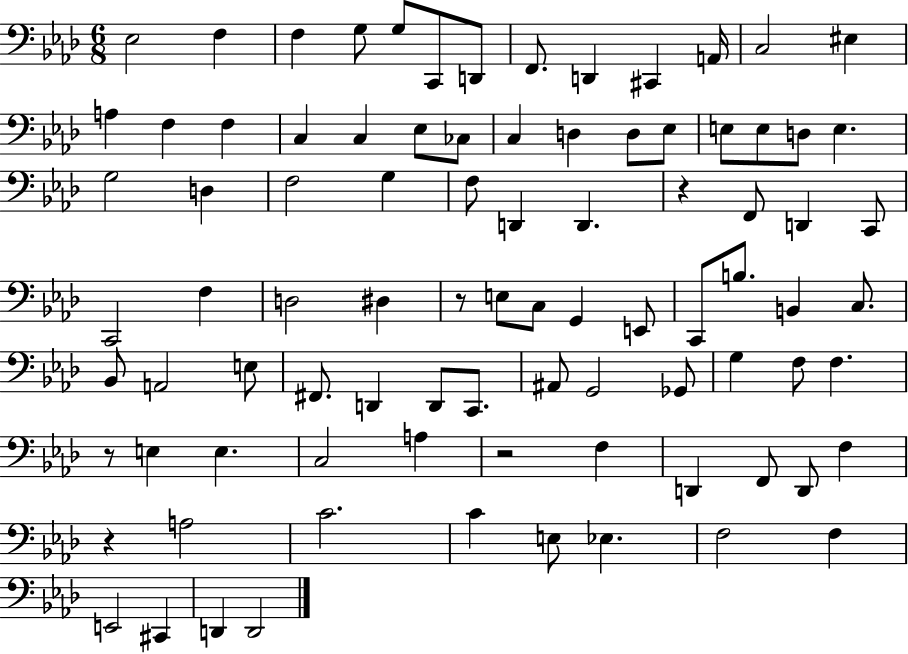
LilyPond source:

{
  \clef bass
  \numericTimeSignature
  \time 6/8
  \key aes \major
  ees2 f4 | f4 g8 g8 c,8 d,8 | f,8. d,4 cis,4 a,16 | c2 eis4 | \break a4 f4 f4 | c4 c4 ees8 ces8 | c4 d4 d8 ees8 | e8 e8 d8 e4. | \break g2 d4 | f2 g4 | f8 d,4 d,4. | r4 f,8 d,4 c,8 | \break c,2 f4 | d2 dis4 | r8 e8 c8 g,4 e,8 | c,8 b8. b,4 c8. | \break bes,8 a,2 e8 | fis,8. d,4 d,8 c,8. | ais,8 g,2 ges,8 | g4 f8 f4. | \break r8 e4 e4. | c2 a4 | r2 f4 | d,4 f,8 d,8 f4 | \break r4 a2 | c'2. | c'4 e8 ees4. | f2 f4 | \break e,2 cis,4 | d,4 d,2 | \bar "|."
}